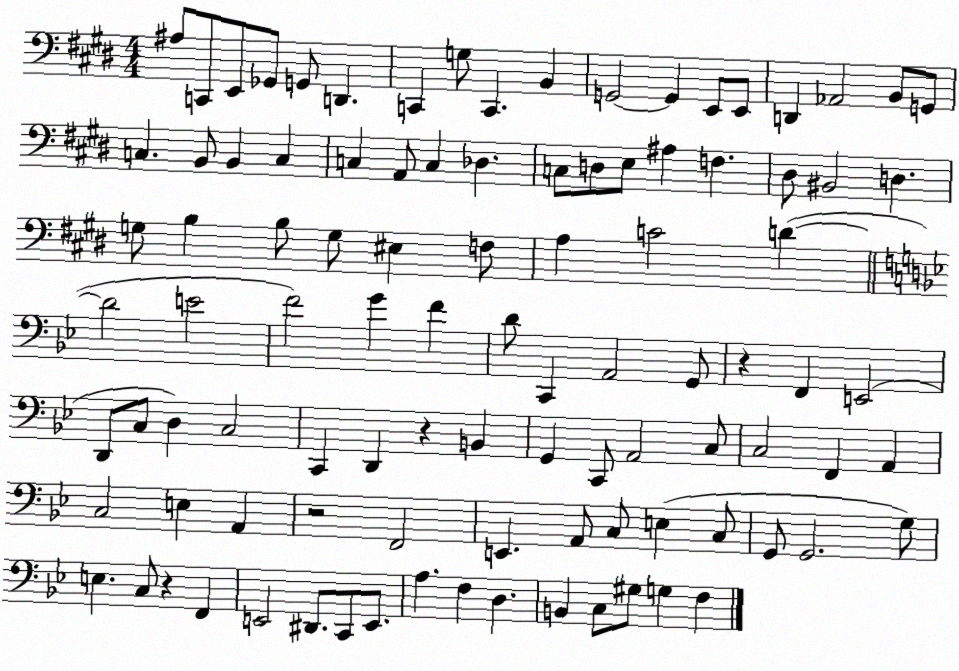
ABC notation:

X:1
T:
M:4/4
L:1/8
K:E clef=bass
^A, =C,, E,, _G,, =G,, =D,,3 | =C,,2 =G, =C,,3 B,,2 | =G,,4- =G,,2 E,, E,, | =D,,2 _A,,4 B,, =G,, |
=C,3 B,, B,,2 =C,2 | =C,2 A,, =C,2 _D,3 | =C, =D, E, ^A,2 =F,3 | D, ^B,,4 =D,3 |
=G, B,2 B, =G, ^E,2 =F, | A,2 =C4 (=D2- ||
K:Gm clef=bass
D4 =E4 | F4) G2 F2 | D C,,2 A,,4 G,, | z2 F,,2 (=E,,4 |
D,, C, D,2) C,4 | C,,2 D,,2 z2 =B,,2 | G,,2 C,, A,,4 C, | C,4 F,,2 A,,2 |
C,4 =E,2 A,,2 | z4 F,,4 | =E,,3 A,, C, (=E,2 C, | G,, G,,6 G,) |
=E,3 C, z2 F,,2 | =E,,4 ^D,,3/2 C,, =E,,3/2 | A,3 F,2 D,3 | =B,,2 C, ^G, =G,2 F,2 |]